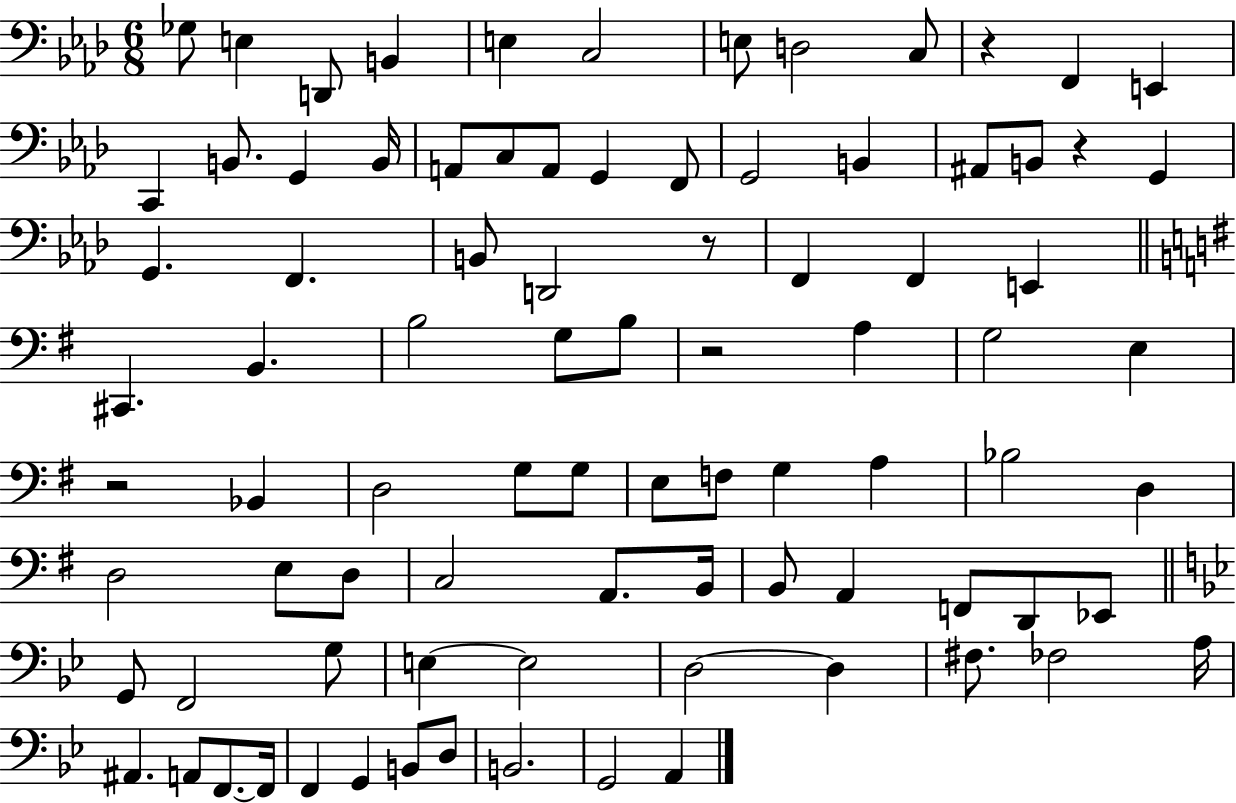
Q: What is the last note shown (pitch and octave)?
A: A2